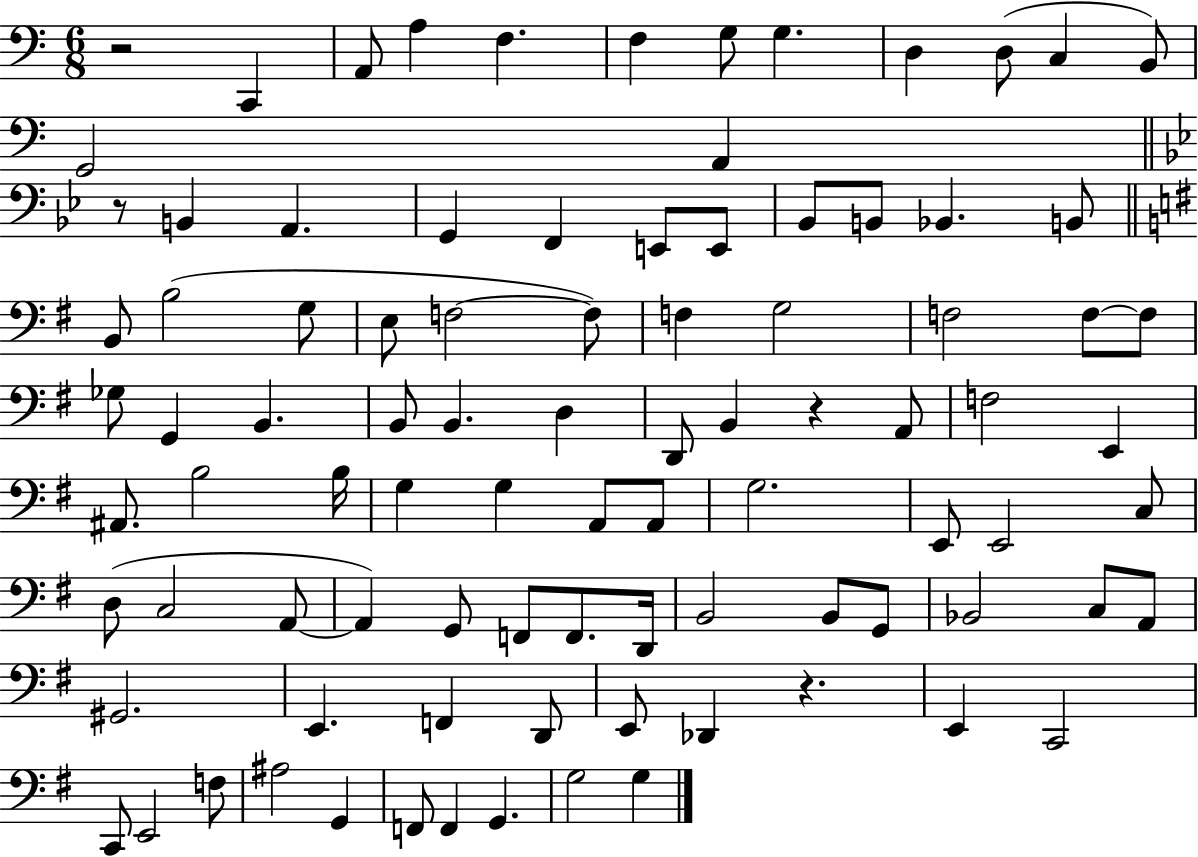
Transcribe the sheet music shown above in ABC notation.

X:1
T:
M:6/8
L:1/8
K:C clef=bass
z4 C,,2 | A,, A,2 F,3 | F,2 G, G,3 | D,2 (D, C,2 B,,) |
G,,4 A,,2 ||
K:Bb clef=bass
z =B,,2 A,,3 | G,,2 F,,2 =E,, =E,, | B,, =B,, _B,,3 =B,, ||
K:G clef=bass
B,, (B,4 G, | E, =F,4- =F,) | =F,2 G,4 | =F,4 =F,- =F, |
_G, =G,,2 B,,3 | B,, B,,3 D,2 | D,, B,,2 z2 A,, | =F,4 E,,2 |
^A,,3/2 B,4 B,/2 | G,2 G,2 A,, A,, | G,6 | E,, E,,4 C, |
(D, C,4 A,,- | A,,2) G,, =F,, =F,,3/2 D,,/2 | B,,4 B,, G,, | _B,,4 C, A,, |
^G,,6 | E,,3 =F,,2 D,, | E,, _D,,2 z3 | E,,2 C,,4 |
C,, E,,4 =F, | ^A,4 G,,2 | =F,, =F,,2 G,,3 | G,4 G,2 |]